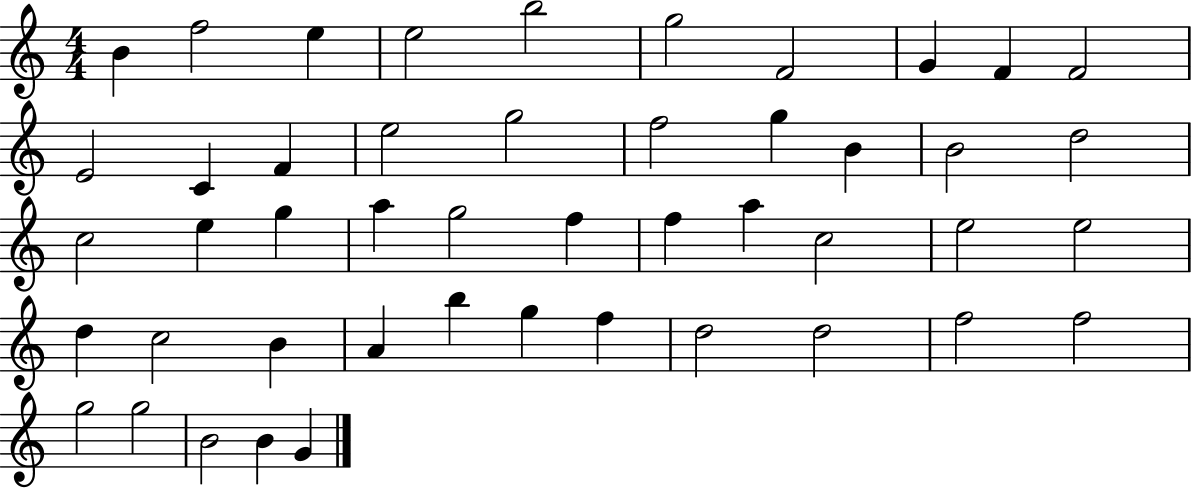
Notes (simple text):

B4/q F5/h E5/q E5/h B5/h G5/h F4/h G4/q F4/q F4/h E4/h C4/q F4/q E5/h G5/h F5/h G5/q B4/q B4/h D5/h C5/h E5/q G5/q A5/q G5/h F5/q F5/q A5/q C5/h E5/h E5/h D5/q C5/h B4/q A4/q B5/q G5/q F5/q D5/h D5/h F5/h F5/h G5/h G5/h B4/h B4/q G4/q